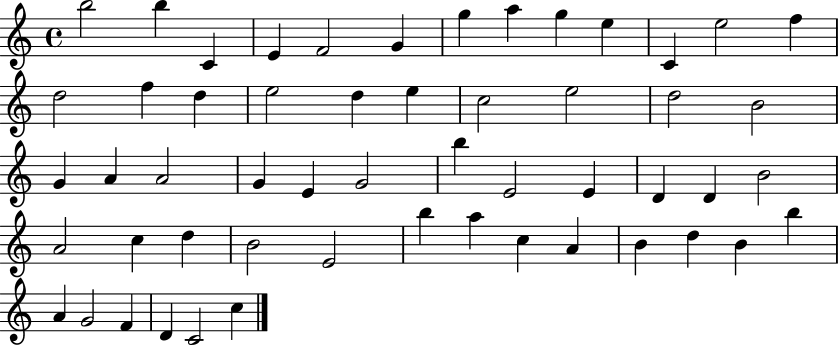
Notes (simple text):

B5/h B5/q C4/q E4/q F4/h G4/q G5/q A5/q G5/q E5/q C4/q E5/h F5/q D5/h F5/q D5/q E5/h D5/q E5/q C5/h E5/h D5/h B4/h G4/q A4/q A4/h G4/q E4/q G4/h B5/q E4/h E4/q D4/q D4/q B4/h A4/h C5/q D5/q B4/h E4/h B5/q A5/q C5/q A4/q B4/q D5/q B4/q B5/q A4/q G4/h F4/q D4/q C4/h C5/q